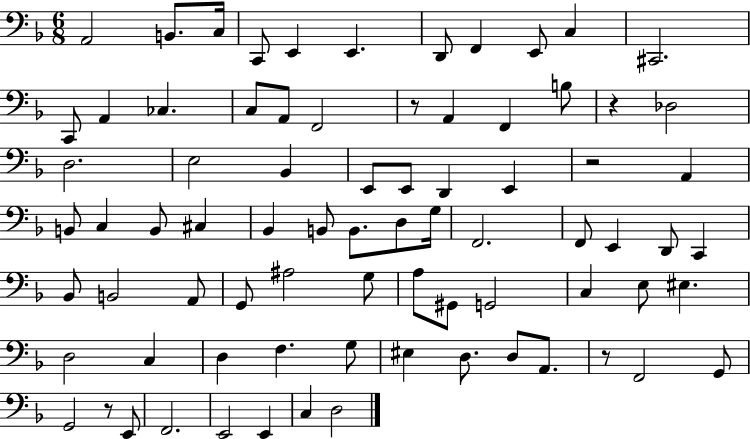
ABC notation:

X:1
T:
M:6/8
L:1/8
K:F clef=bass
A,,4 =B,,3/2 C,/2 | C,, E,,2 E,,3 | D,, F,,2 E,, C,2 | ^C,,6 |
C,, A,,2 _C,3 | C, A,, F,,4 | z A,,2 F,,2 =B, | z2 _D,4 |
D,6 | E,4 B,,2 | E,, E,, D,,2 E,,2 | z4 A,,2 |
=B,, C,2 =B,, ^C,2 | B,,2 =B,, =B,,3/2 D, G,/2 | F,,6 | F,, E,,2 D,, C,,2 |
B,, =B,,4 A,, | G,, ^A,4 G, | A, ^G,, =G,,4 | C,2 E, ^E,3 |
D,4 C,2 | D,2 F,3 G, | ^E,2 D,3/2 D, A,,3/2 | z F,,4 G,, |
G,,4 z E,, | F,,6 | E,,4 E,,2 | C,2 D,4 |]